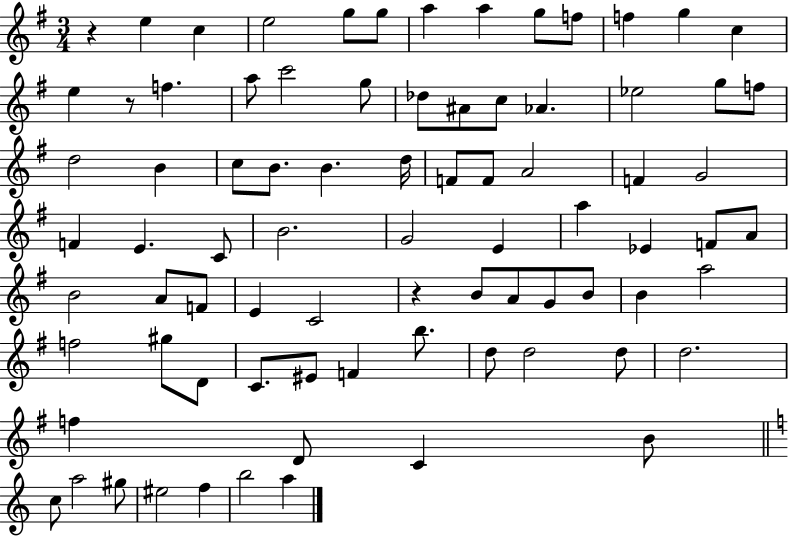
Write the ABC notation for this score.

X:1
T:
M:3/4
L:1/8
K:G
z2 e2 c2 | e4 g g | a2 a2 g =f | =f2 g2 c2 |
e2 z =f3 | a c'4 g | _d ^A c _A3 | _e4 g =f |
d4 B2 | c B3/2 B3 d/2 | =F =F A4 | =F2 G4 |
=F2 E3 C | B6 | G4 E2 | a2 _E2 =F A |
B4 A =F | E2 C4 | z2 B A G B | B2 a4 |
=f4 ^g D | C3/2 ^E =F2 b3/2 | d d4 d | d6 |
=f2 D C2 B ||
K:C
c a4 ^g | ^e4 f2 | b4 a2 |]